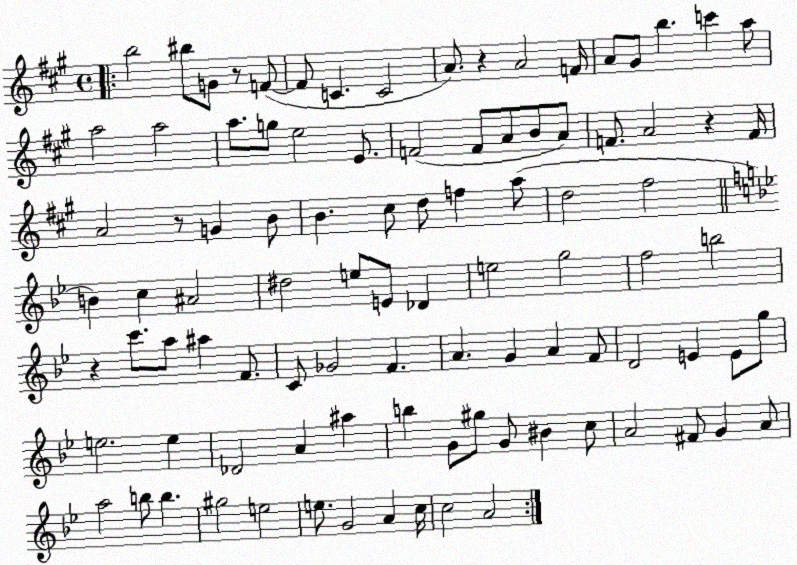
X:1
T:
M:C
L:1/8
K:A
|: b4 ^b =G z (=F- | =F =C3 =C4 | A3/2) z2 A4 =F/2 | A G b3 =c'2 a |
a4 a4 | a3/2 =g e4 E3/2 | (=F4 =F A B A) | =F3/2 A4 z2 =F/2 |
A4 z =G2 B | B3 c d =f2 (a | d4 f4 ||
K:Bb
=B2) c2 ^A4 | ^d4 =e =E _D2 | =e4 g4 | f4 =b4 |
z2 c'3/2 a ^a2 F3/2 | C _G4 F3 | A3 G2 A2 F | D4 =E2 =E g |
=e6 =e2 | _D4 A2 ^a2 | =b2 G ^g =G ^B2 c | A4 ^F G2 A |
a4 =b =b3 | ^g4 =e4 | =e3/2 G4 A2 c/2 | c4 A4 :|